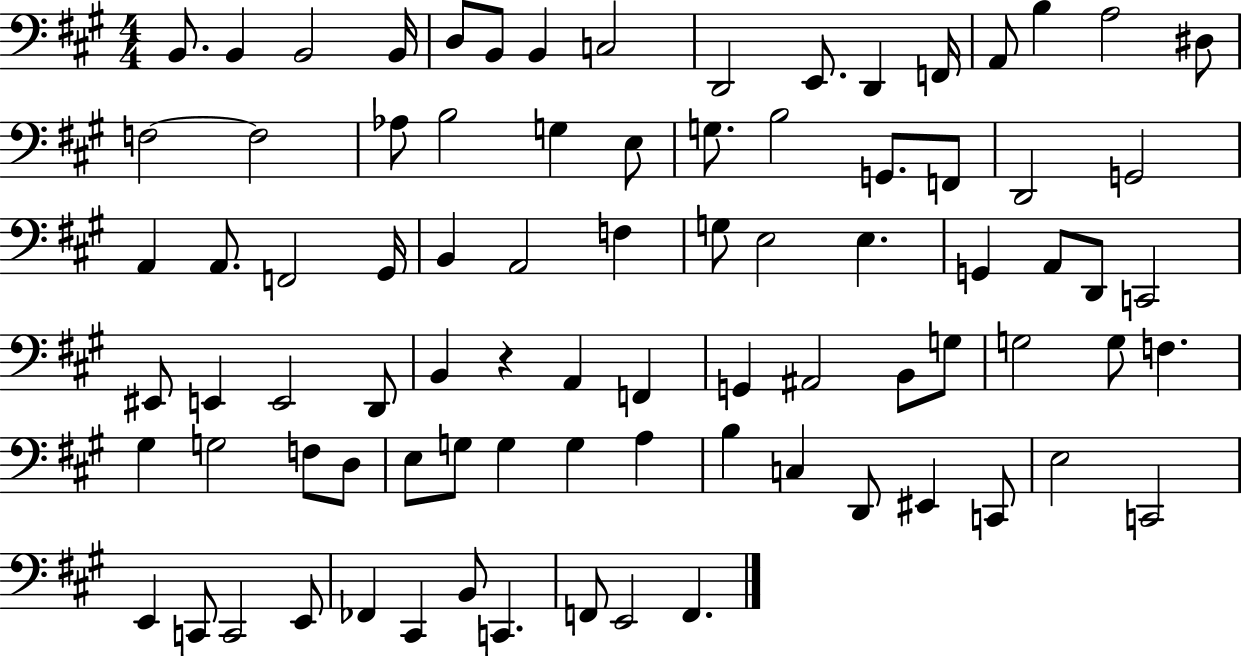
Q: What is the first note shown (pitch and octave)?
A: B2